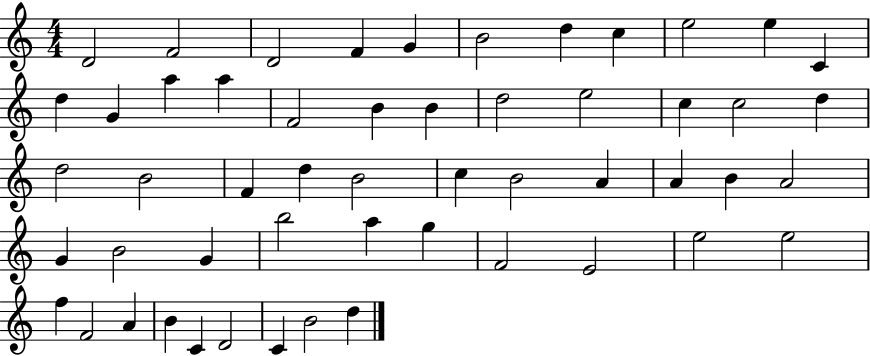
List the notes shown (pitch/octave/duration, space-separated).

D4/h F4/h D4/h F4/q G4/q B4/h D5/q C5/q E5/h E5/q C4/q D5/q G4/q A5/q A5/q F4/h B4/q B4/q D5/h E5/h C5/q C5/h D5/q D5/h B4/h F4/q D5/q B4/h C5/q B4/h A4/q A4/q B4/q A4/h G4/q B4/h G4/q B5/h A5/q G5/q F4/h E4/h E5/h E5/h F5/q F4/h A4/q B4/q C4/q D4/h C4/q B4/h D5/q